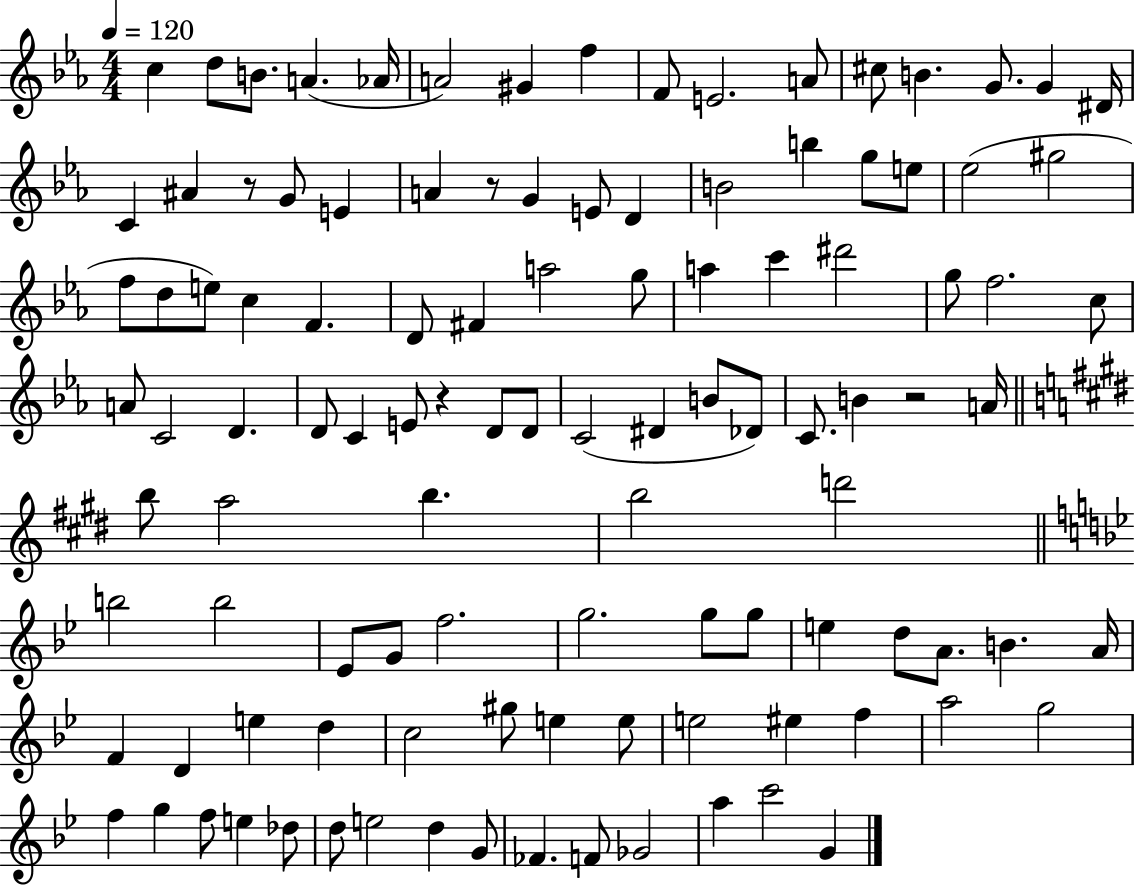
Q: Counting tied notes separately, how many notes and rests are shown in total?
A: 110